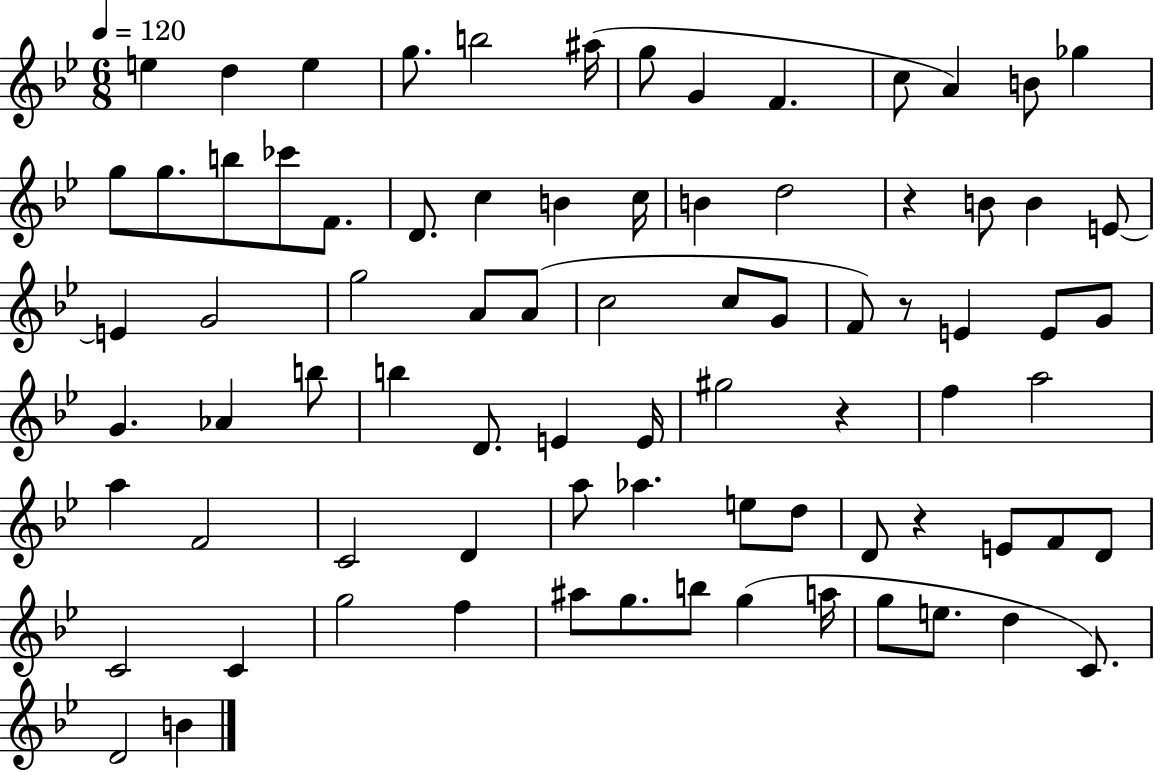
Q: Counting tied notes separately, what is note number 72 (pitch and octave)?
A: E5